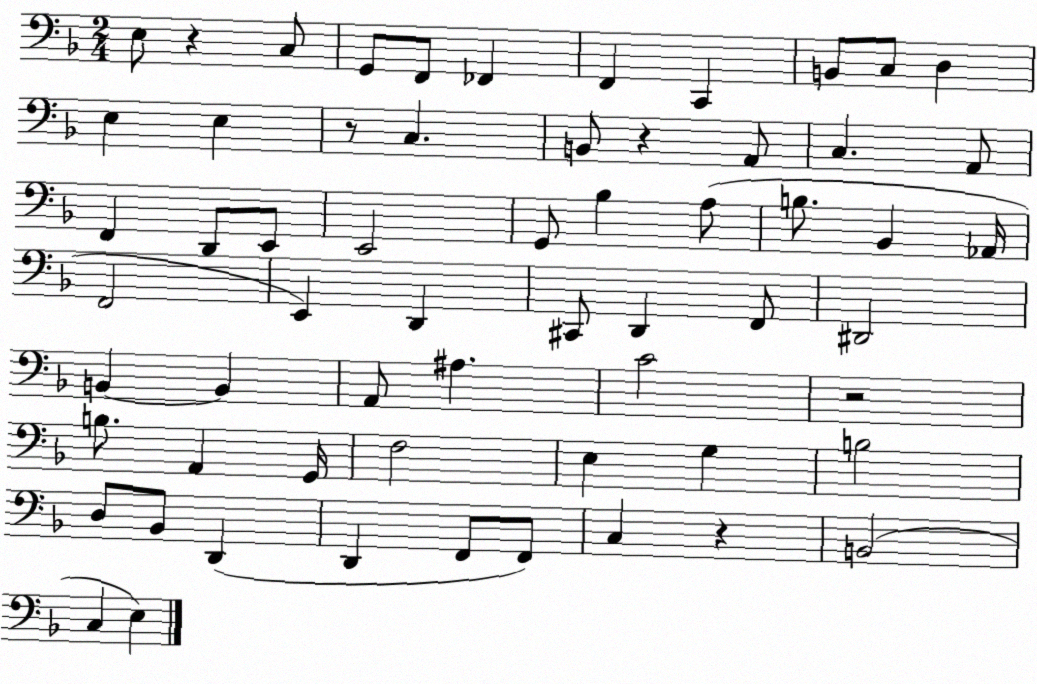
X:1
T:
M:2/4
L:1/8
K:F clef=bass
E, z2 C, | G,, F,, _F,,2 | F,,2 C,,2 | =B,, C, D,2 |
E,2 E,2 | z C,3 | =B,, z2 A,, | C,3 A,, |
F,,2 D,, E,, | E,,4 | G,, B,2 (A, | =B,3/2 _B,,2 _A,,/2 |
F,,4 | E,,2) D,,2 | ^C,, D,,2 F,, | ^D,,4 |
=B,,2- =B,,2 | A,, ^A,3 | C4 | z4 |
=B,3/2 A,,2 G,,/2 | F,4 | E,2 G,2 | =B,4 |
D, B,, (D,,2 | D,,2 F,, F,,) | C,2 z2 | (=B,,4 |
C,2 E,2) |]